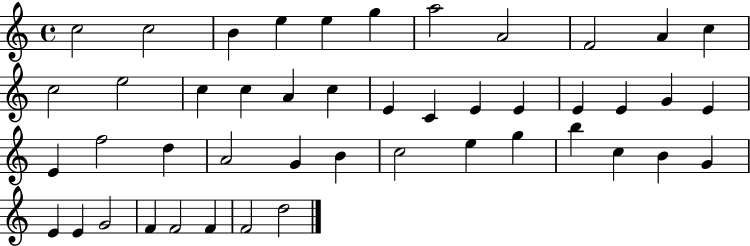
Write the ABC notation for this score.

X:1
T:
M:C
L:1/8
K:C
c4 c4 | B2 e2 e2 g2 | a4 A4 | F4 A2 c2 |
c4 e4 | c2 c2 A2 c2 | E2 C2 E2 E2 | E2 E2 G2 E2 |
E2 f4 d2 | A4 G2 B2 | c4 e2 g2 | b2 c2 B2 G2 |
E2 E2 G4 | F2 F4 F2 | F4 d4 |]